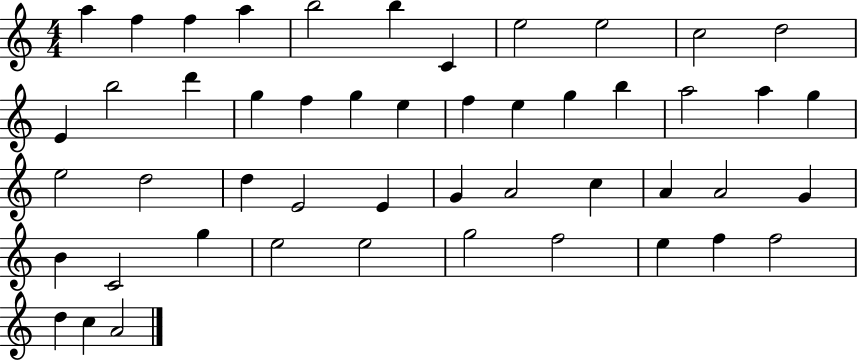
X:1
T:
M:4/4
L:1/8
K:C
a2 f2 f2 a2 | b4 b2 C2 | e4 e4 | c4 d4 |
E2 b4 d'2 | g2 f2 g2 e2 | f2 e2 g2 b2 | a4 a2 g2 |
e4 d4 | d2 E4 E2 | G2 A4 c2 | A2 A4 G2 |
B2 C4 g2 | e4 e4 | g4 f4 | e2 f2 f4 |
d2 c2 A4 |]